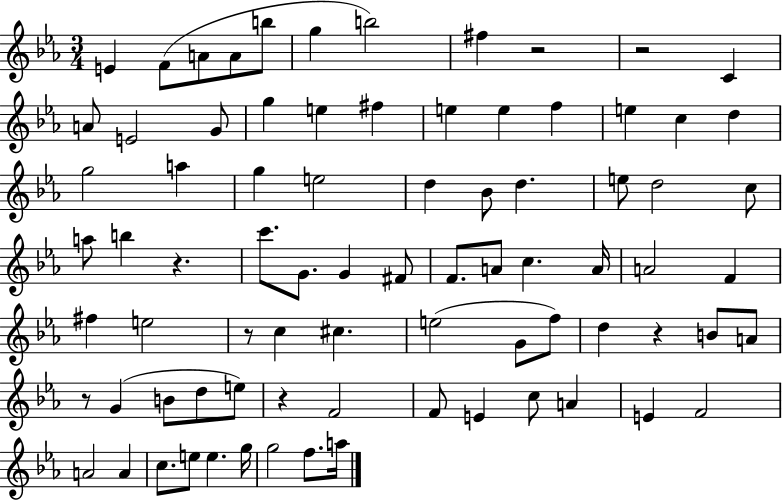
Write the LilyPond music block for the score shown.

{
  \clef treble
  \numericTimeSignature
  \time 3/4
  \key ees \major
  e'4 f'8( a'8 a'8 b''8 | g''4 b''2) | fis''4 r2 | r2 c'4 | \break a'8 e'2 g'8 | g''4 e''4 fis''4 | e''4 e''4 f''4 | e''4 c''4 d''4 | \break g''2 a''4 | g''4 e''2 | d''4 bes'8 d''4. | e''8 d''2 c''8 | \break a''8 b''4 r4. | c'''8. g'8. g'4 fis'8 | f'8. a'8 c''4. a'16 | a'2 f'4 | \break fis''4 e''2 | r8 c''4 cis''4. | e''2( g'8 f''8) | d''4 r4 b'8 a'8 | \break r8 g'4( b'8 d''8 e''8) | r4 f'2 | f'8 e'4 c''8 a'4 | e'4 f'2 | \break a'2 a'4 | c''8. e''8 e''4. g''16 | g''2 f''8. a''16 | \bar "|."
}